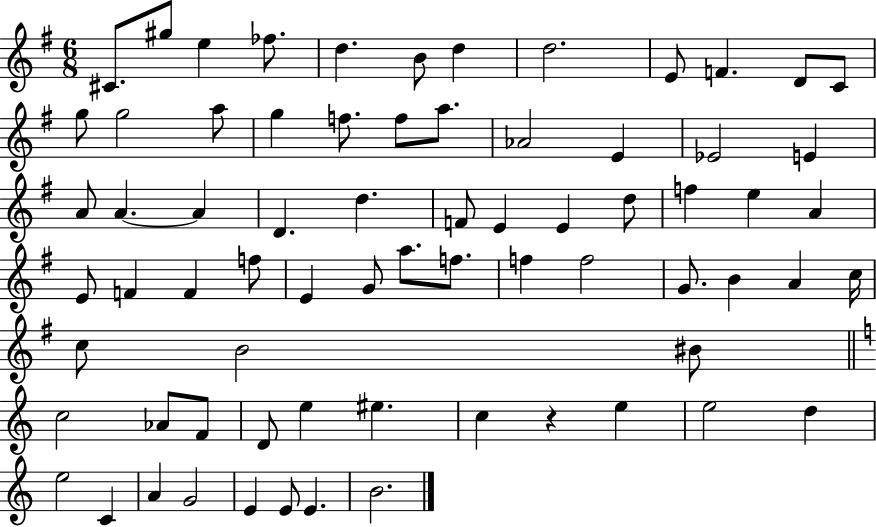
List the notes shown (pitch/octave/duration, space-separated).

C#4/e. G#5/e E5/q Fb5/e. D5/q. B4/e D5/q D5/h. E4/e F4/q. D4/e C4/e G5/e G5/h A5/e G5/q F5/e. F5/e A5/e. Ab4/h E4/q Eb4/h E4/q A4/e A4/q. A4/q D4/q. D5/q. F4/e E4/q E4/q D5/e F5/q E5/q A4/q E4/e F4/q F4/q F5/e E4/q G4/e A5/e. F5/e. F5/q F5/h G4/e. B4/q A4/q C5/s C5/e B4/h B#4/e C5/h Ab4/e F4/e D4/e E5/q E#5/q. C5/q R/q E5/q E5/h D5/q E5/h C4/q A4/q G4/h E4/q E4/e E4/q. B4/h.